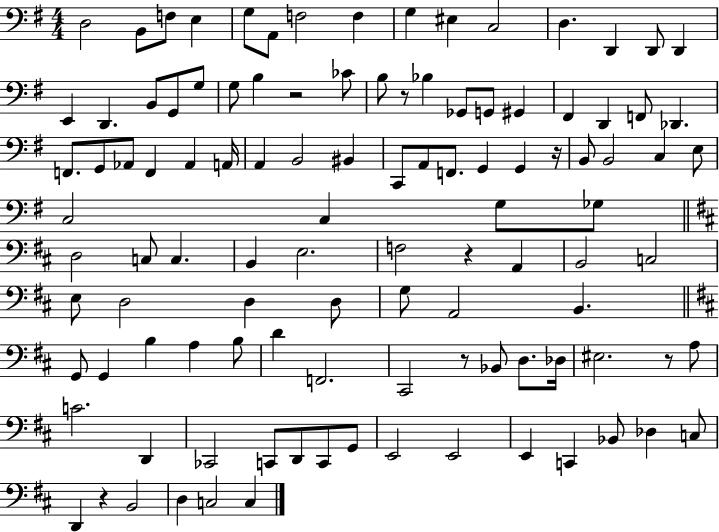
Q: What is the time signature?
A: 4/4